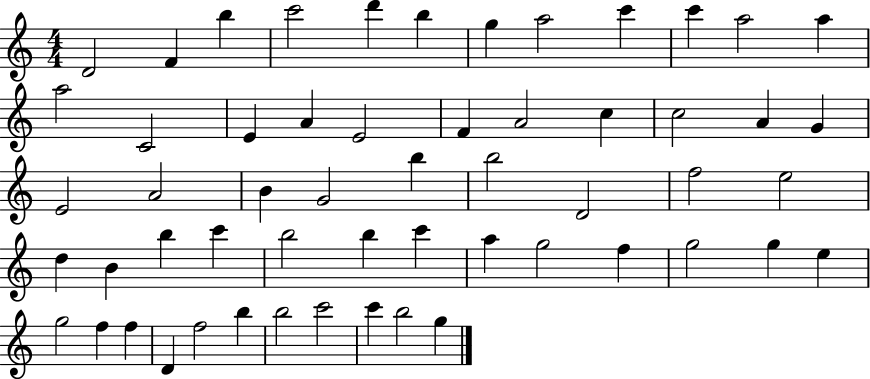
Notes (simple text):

D4/h F4/q B5/q C6/h D6/q B5/q G5/q A5/h C6/q C6/q A5/h A5/q A5/h C4/h E4/q A4/q E4/h F4/q A4/h C5/q C5/h A4/q G4/q E4/h A4/h B4/q G4/h B5/q B5/h D4/h F5/h E5/h D5/q B4/q B5/q C6/q B5/h B5/q C6/q A5/q G5/h F5/q G5/h G5/q E5/q G5/h F5/q F5/q D4/q F5/h B5/q B5/h C6/h C6/q B5/h G5/q